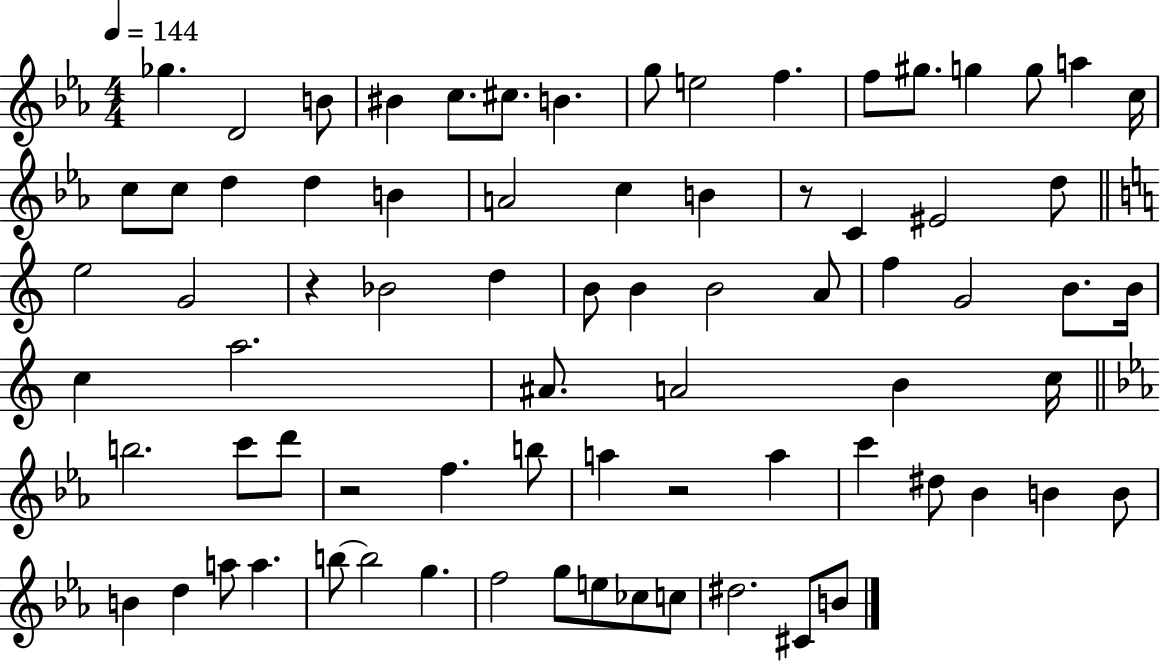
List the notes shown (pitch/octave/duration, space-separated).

Gb5/q. D4/h B4/e B#4/q C5/e. C#5/e. B4/q. G5/e E5/h F5/q. F5/e G#5/e. G5/q G5/e A5/q C5/s C5/e C5/e D5/q D5/q B4/q A4/h C5/q B4/q R/e C4/q E#4/h D5/e E5/h G4/h R/q Bb4/h D5/q B4/e B4/q B4/h A4/e F5/q G4/h B4/e. B4/s C5/q A5/h. A#4/e. A4/h B4/q C5/s B5/h. C6/e D6/e R/h F5/q. B5/e A5/q R/h A5/q C6/q D#5/e Bb4/q B4/q B4/e B4/q D5/q A5/e A5/q. B5/e B5/h G5/q. F5/h G5/e E5/e Cb5/e C5/e D#5/h. C#4/e B4/e